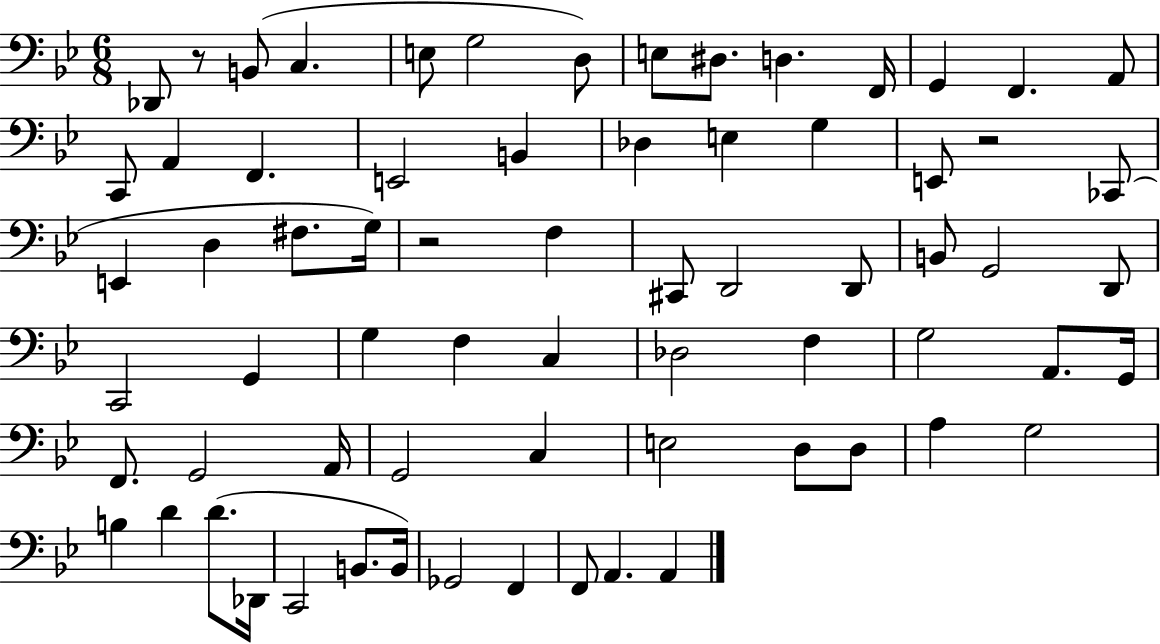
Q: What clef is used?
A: bass